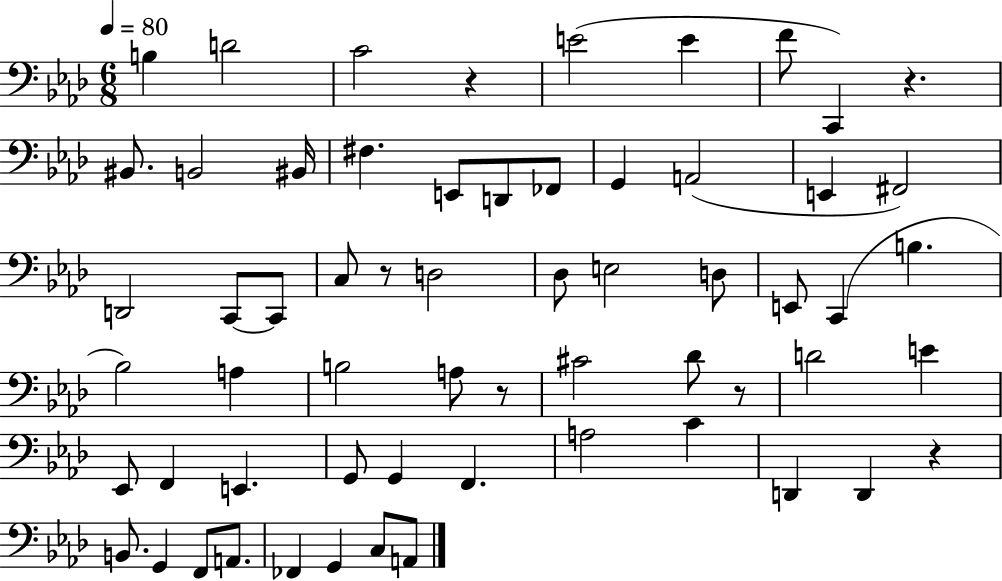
{
  \clef bass
  \numericTimeSignature
  \time 6/8
  \key aes \major
  \tempo 4 = 80
  b4 d'2 | c'2 r4 | e'2( e'4 | f'8 c,4) r4. | \break bis,8. b,2 bis,16 | fis4. e,8 d,8 fes,8 | g,4 a,2( | e,4 fis,2) | \break d,2 c,8~ c,8 | c8 r8 d2 | des8 e2 d8 | e,8 c,4( b4. | \break bes2) a4 | b2 a8 r8 | cis'2 des'8 r8 | d'2 e'4 | \break ees,8 f,4 e,4. | g,8 g,4 f,4. | a2 c'4 | d,4 d,4 r4 | \break b,8. g,4 f,8 a,8. | fes,4 g,4 c8 a,8 | \bar "|."
}